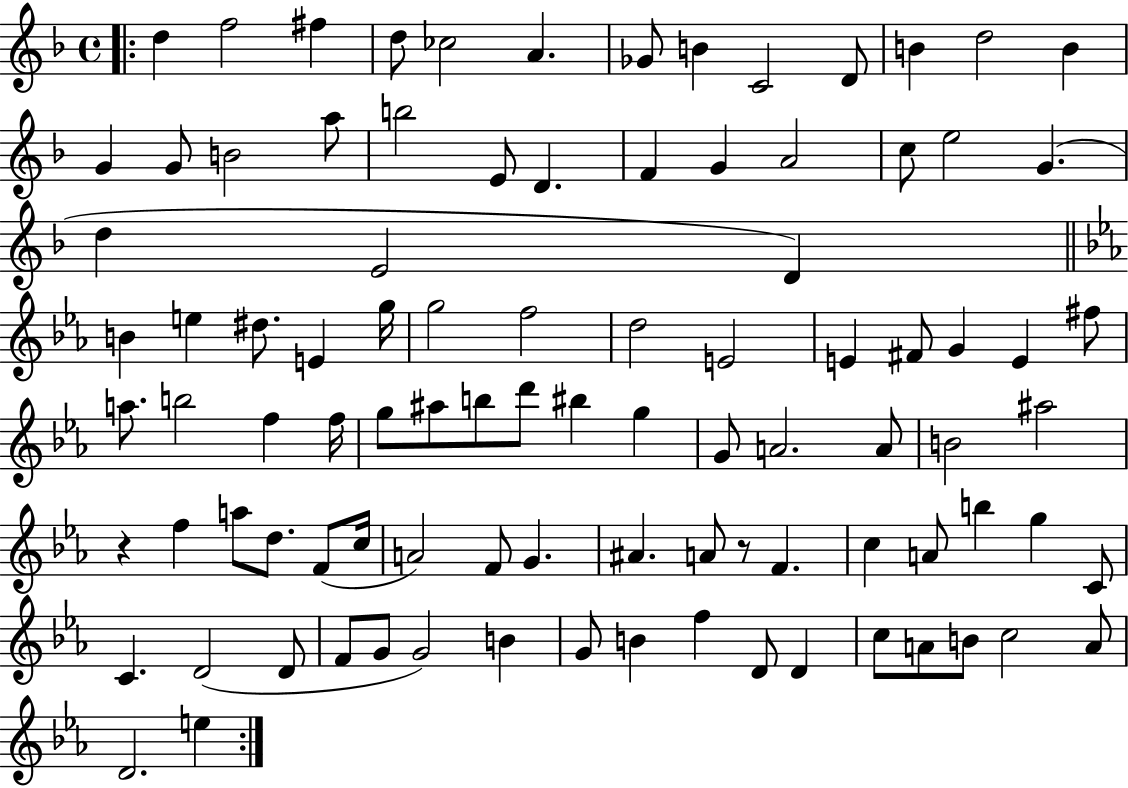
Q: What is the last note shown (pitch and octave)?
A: E5